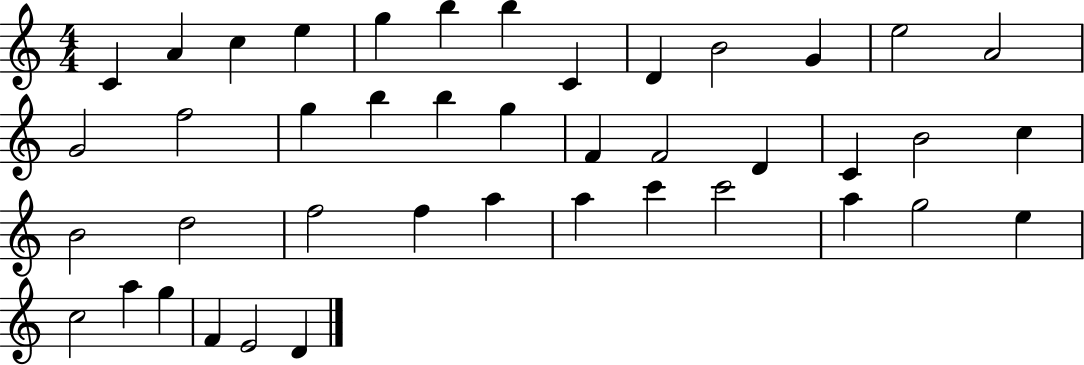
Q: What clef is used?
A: treble